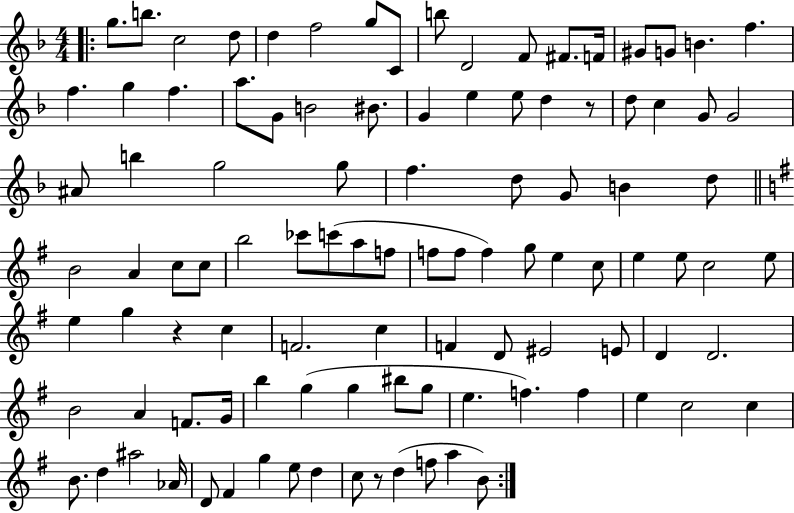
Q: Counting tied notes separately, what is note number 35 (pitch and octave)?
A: G5